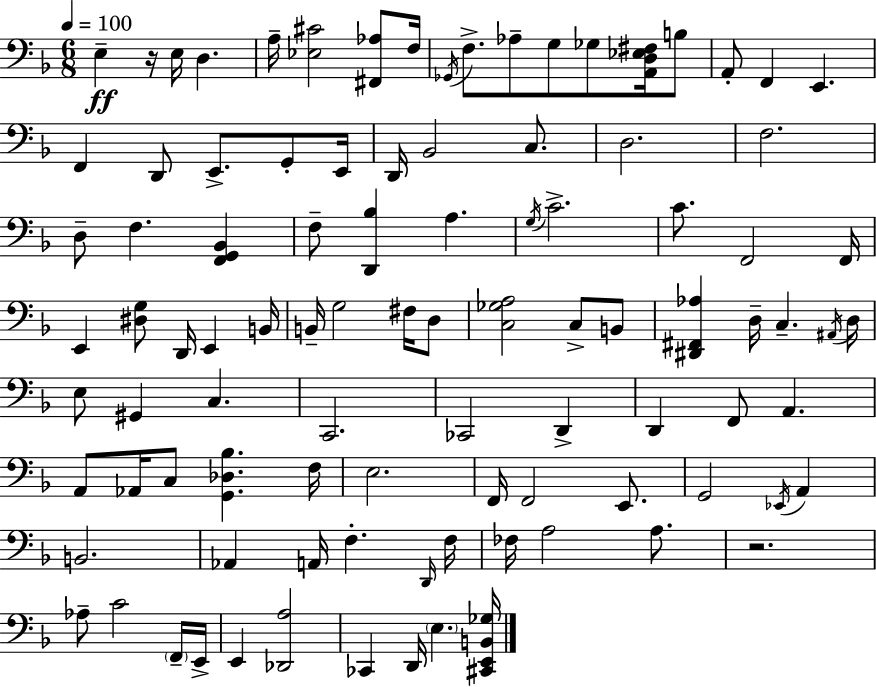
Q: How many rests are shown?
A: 2